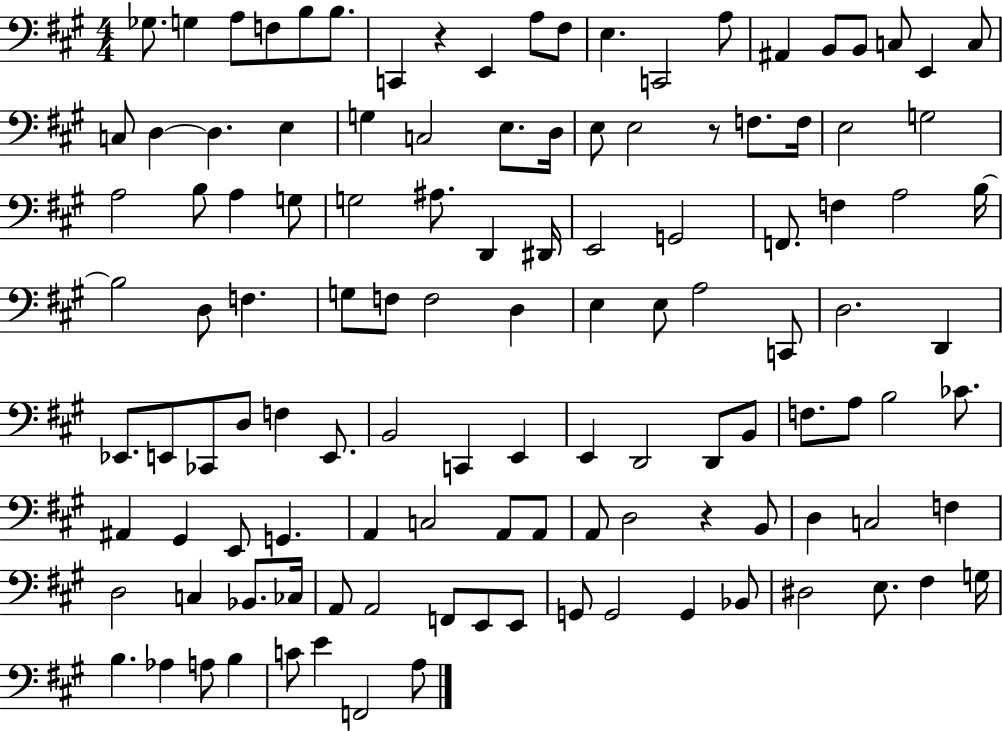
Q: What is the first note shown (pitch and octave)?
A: Gb3